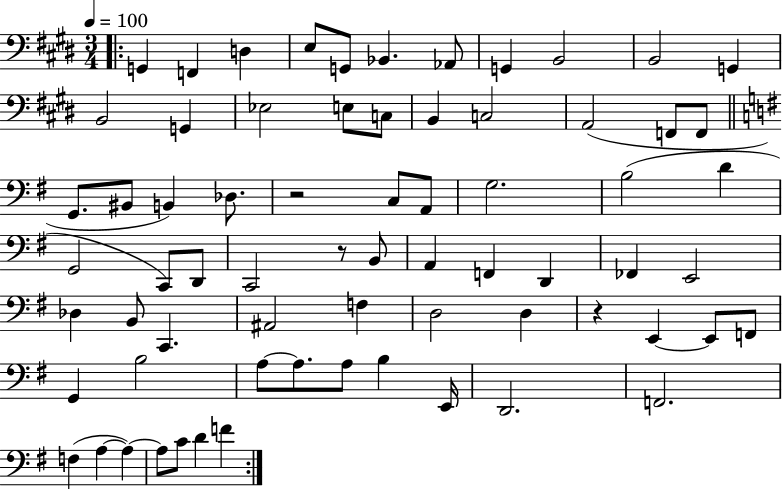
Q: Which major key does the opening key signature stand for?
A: E major